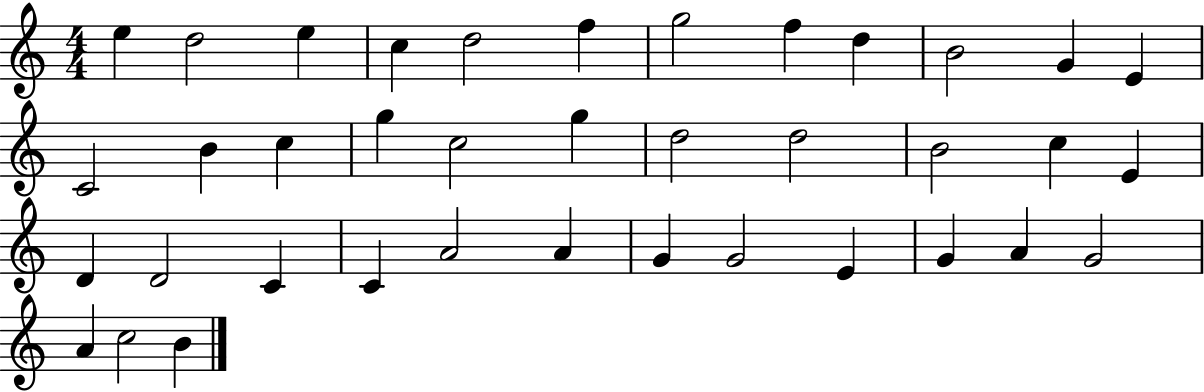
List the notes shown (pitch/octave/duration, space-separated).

E5/q D5/h E5/q C5/q D5/h F5/q G5/h F5/q D5/q B4/h G4/q E4/q C4/h B4/q C5/q G5/q C5/h G5/q D5/h D5/h B4/h C5/q E4/q D4/q D4/h C4/q C4/q A4/h A4/q G4/q G4/h E4/q G4/q A4/q G4/h A4/q C5/h B4/q